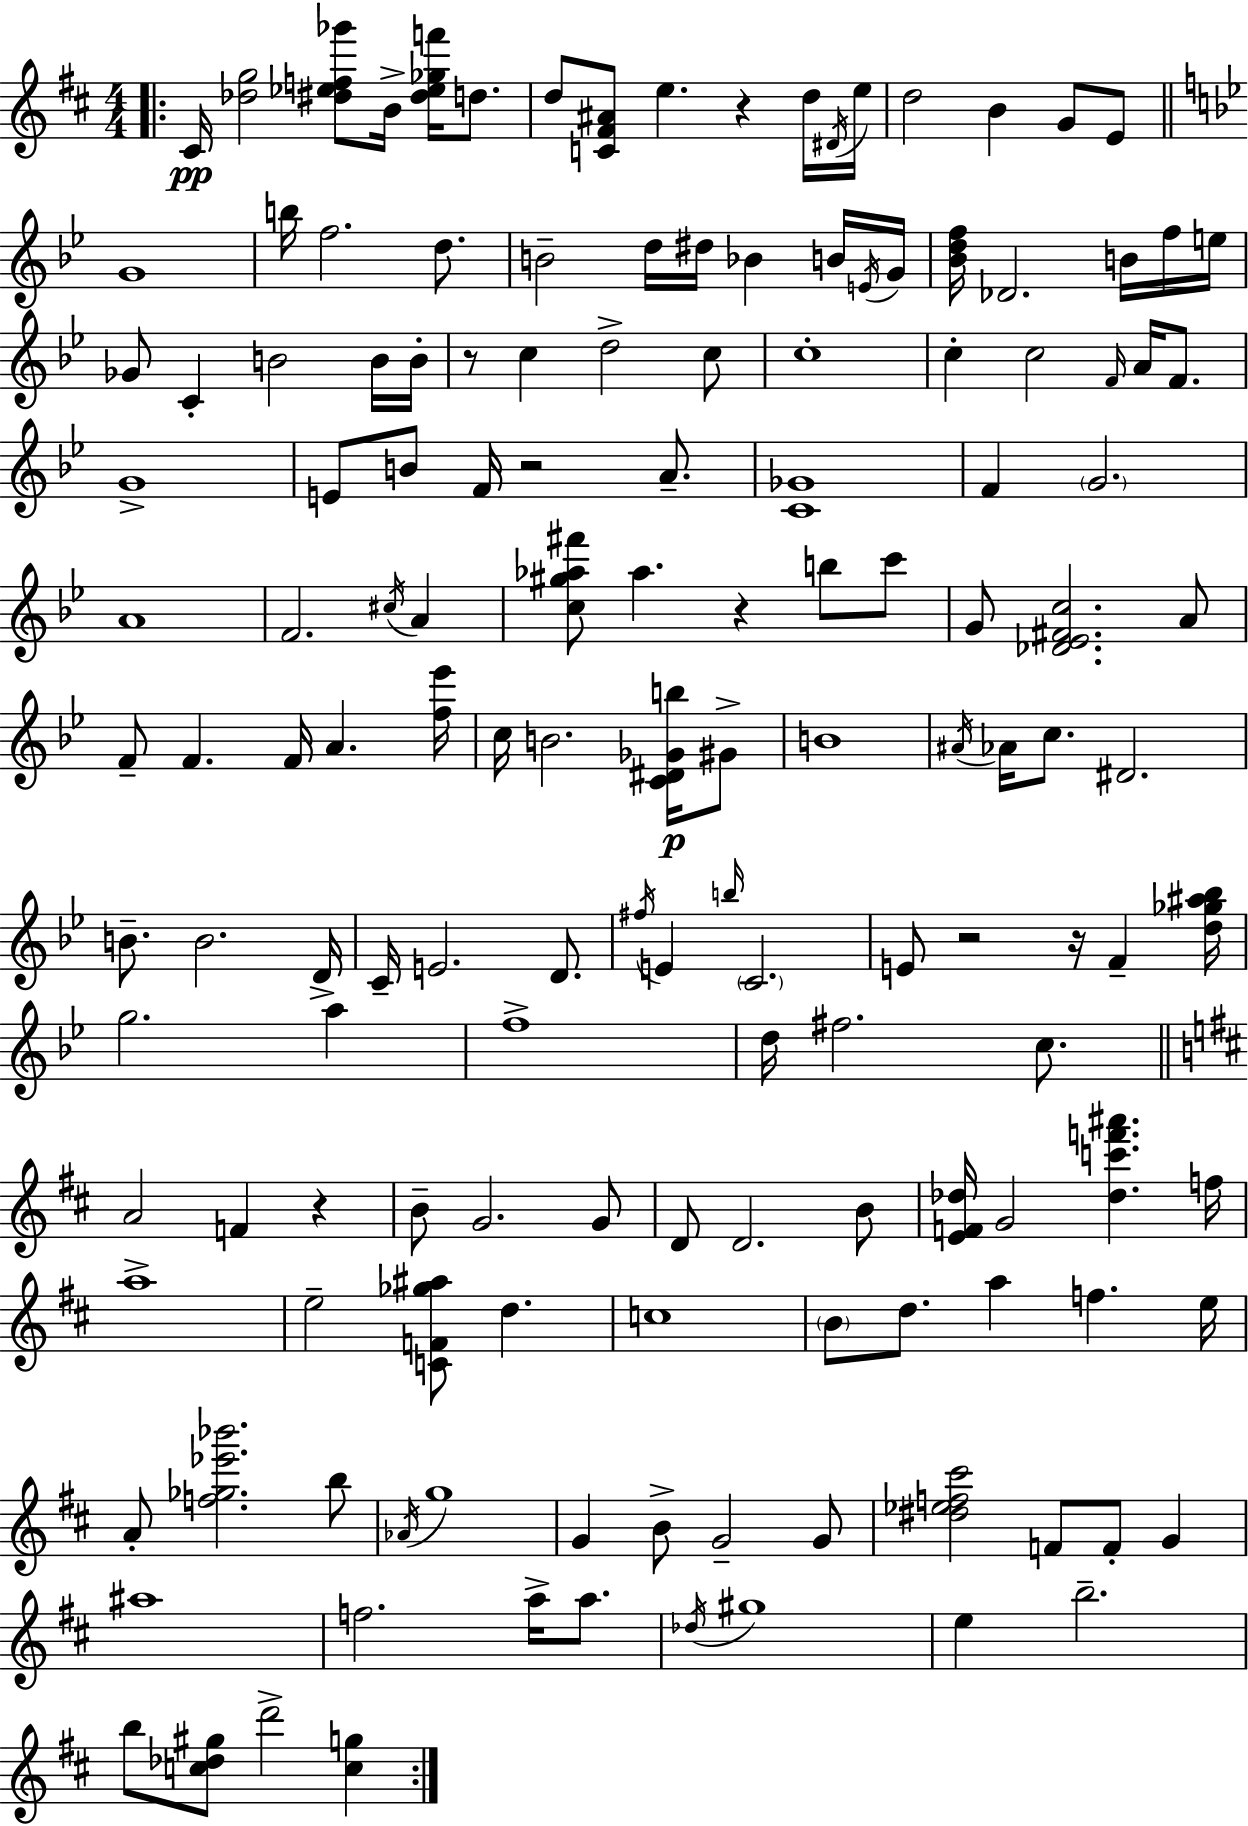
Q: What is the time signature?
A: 4/4